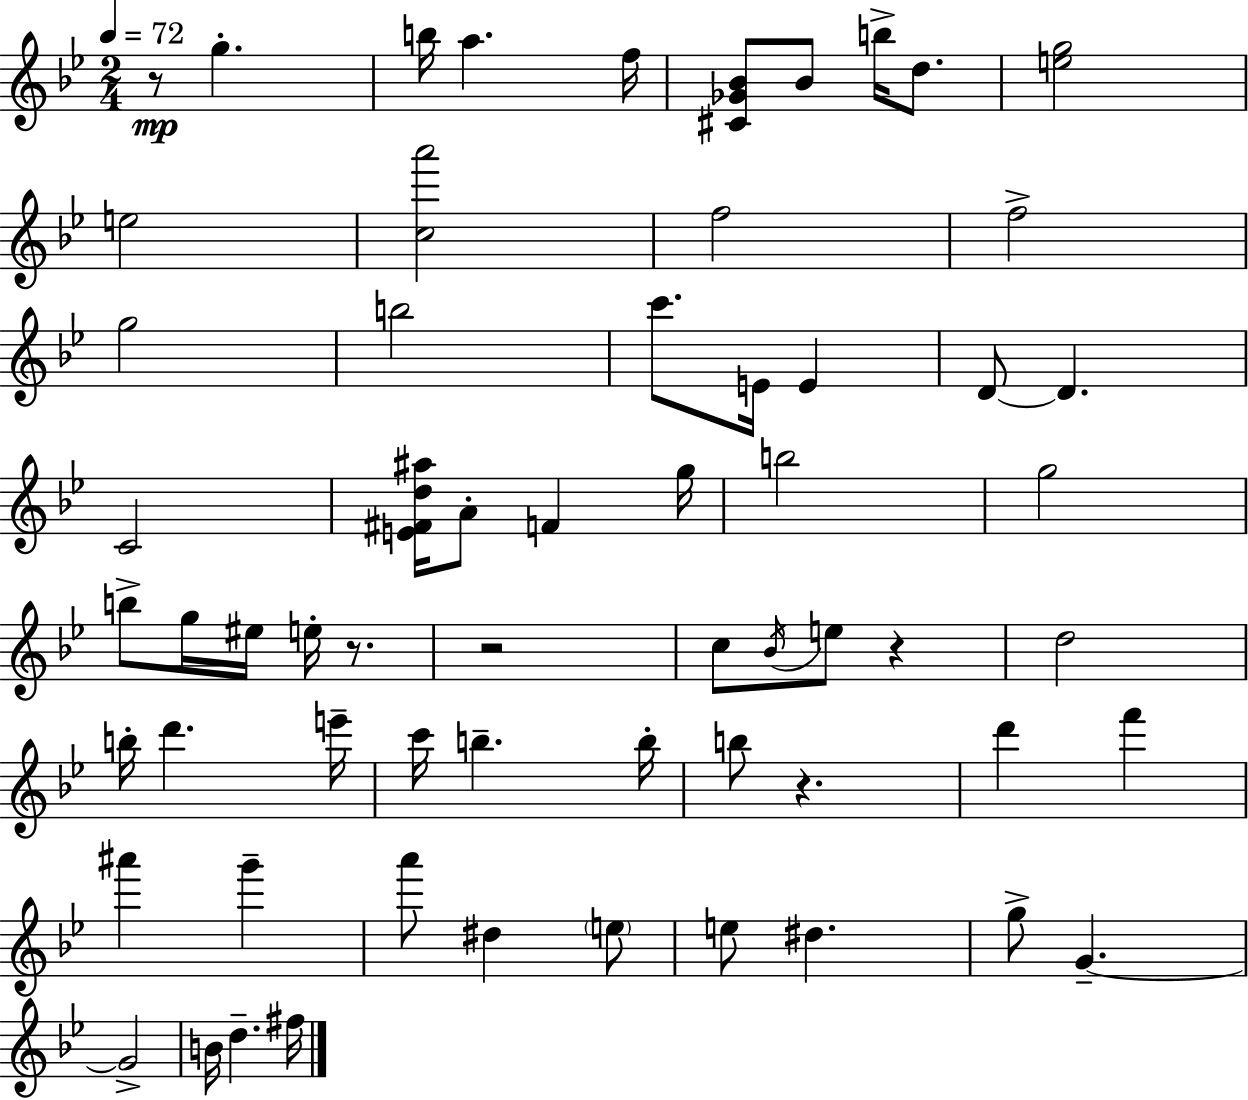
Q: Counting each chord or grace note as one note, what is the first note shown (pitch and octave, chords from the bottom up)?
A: G5